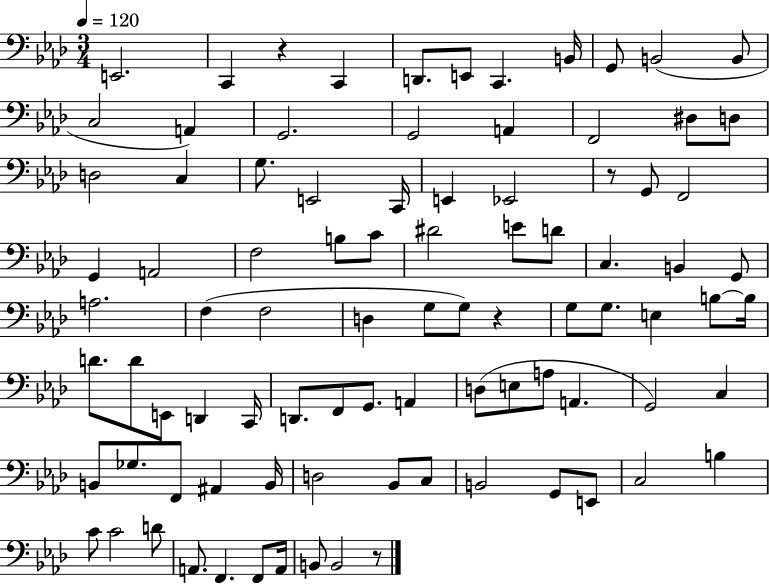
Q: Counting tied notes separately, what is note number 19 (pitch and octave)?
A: D3